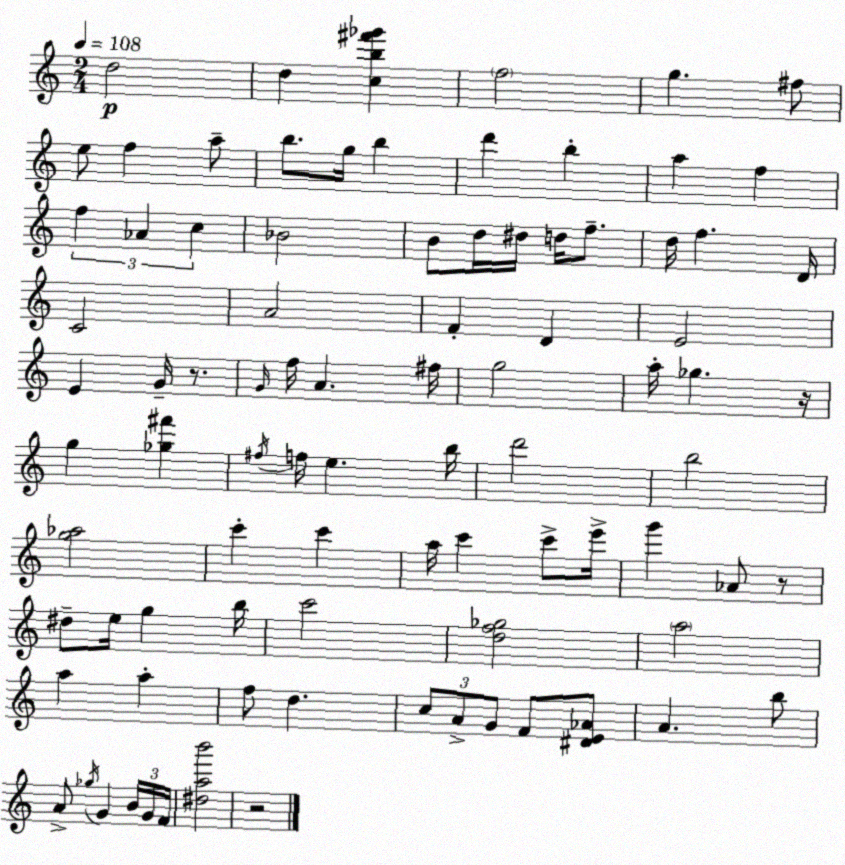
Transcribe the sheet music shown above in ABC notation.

X:1
T:
M:2/4
L:1/8
Q:1/4=108
K:Am
!p!d4 | d2 [cb^f'_g']2 | f4 | g3 ^f |
e f2 !tenuto!a | b3/2 g/2 b2 | d'2 .b2 | a2 f2 |
(3f2 _A2 c2 | _B4 | B d/2 ^d/2 =d/2 !tenuto!f3/2 | d/2 f3 D/2 |
C4 | A4 | .F2 D2 | E4 |
E2 !tenuto!G/2 z3/2 | {G/2} f/2 A3 ^f/2 | g4 | .a/2 _g3 z/2 |
g2 [_g^f']2 | {/^f/2} =f/2 e3 b/2 | d'4 | b4 |
[g_a]4 | .c'2 c'2 | a/2 c'2 !accent!c' !accent!e'/2 | g'2 _A z |
!tenuto!^d e/2 g2 b/2 | c'4 | [df_g]4 | a4 |
a2 .a2 | f d3 | (3c !accent!A G F [^DE_A] | A3 b |
!accent!A {/_g/2} =G2 (3B/2 =G/2 F/2 | [^dab']4 | z4 |]